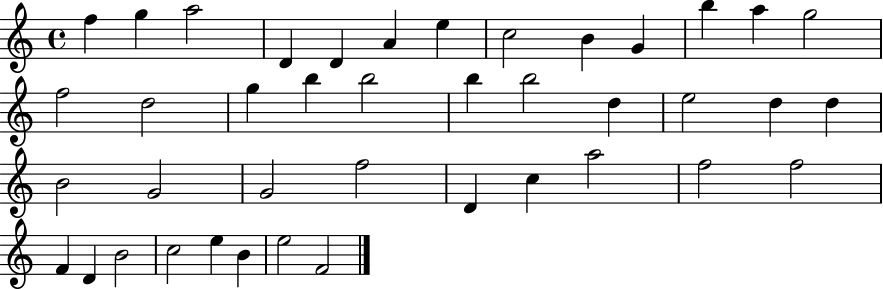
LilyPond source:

{
  \clef treble
  \time 4/4
  \defaultTimeSignature
  \key c \major
  f''4 g''4 a''2 | d'4 d'4 a'4 e''4 | c''2 b'4 g'4 | b''4 a''4 g''2 | \break f''2 d''2 | g''4 b''4 b''2 | b''4 b''2 d''4 | e''2 d''4 d''4 | \break b'2 g'2 | g'2 f''2 | d'4 c''4 a''2 | f''2 f''2 | \break f'4 d'4 b'2 | c''2 e''4 b'4 | e''2 f'2 | \bar "|."
}